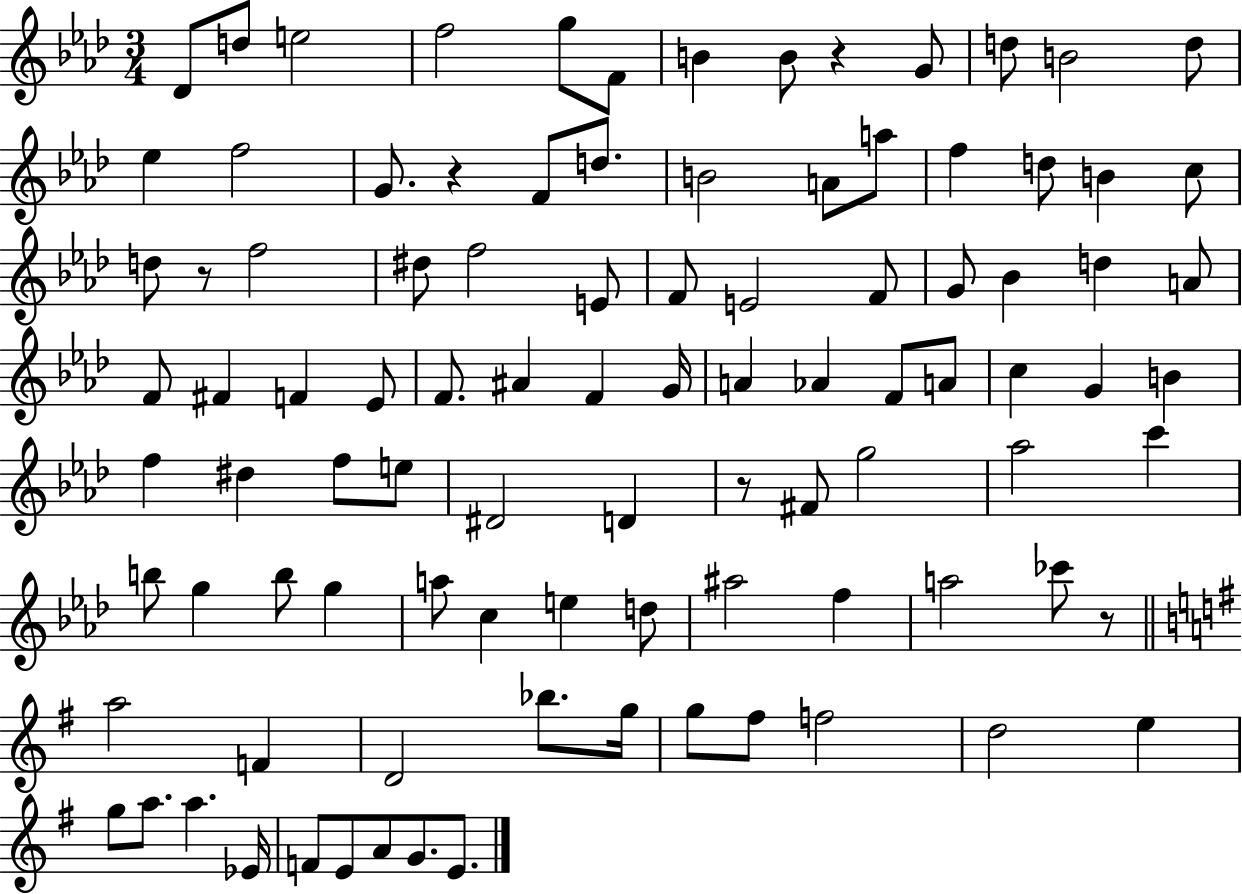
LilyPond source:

{
  \clef treble
  \numericTimeSignature
  \time 3/4
  \key aes \major
  des'8 d''8 e''2 | f''2 g''8 f'8 | b'4 b'8 r4 g'8 | d''8 b'2 d''8 | \break ees''4 f''2 | g'8. r4 f'8 d''8. | b'2 a'8 a''8 | f''4 d''8 b'4 c''8 | \break d''8 r8 f''2 | dis''8 f''2 e'8 | f'8 e'2 f'8 | g'8 bes'4 d''4 a'8 | \break f'8 fis'4 f'4 ees'8 | f'8. ais'4 f'4 g'16 | a'4 aes'4 f'8 a'8 | c''4 g'4 b'4 | \break f''4 dis''4 f''8 e''8 | dis'2 d'4 | r8 fis'8 g''2 | aes''2 c'''4 | \break b''8 g''4 b''8 g''4 | a''8 c''4 e''4 d''8 | ais''2 f''4 | a''2 ces'''8 r8 | \break \bar "||" \break \key g \major a''2 f'4 | d'2 bes''8. g''16 | g''8 fis''8 f''2 | d''2 e''4 | \break g''8 a''8. a''4. ees'16 | f'8 e'8 a'8 g'8. e'8. | \bar "|."
}